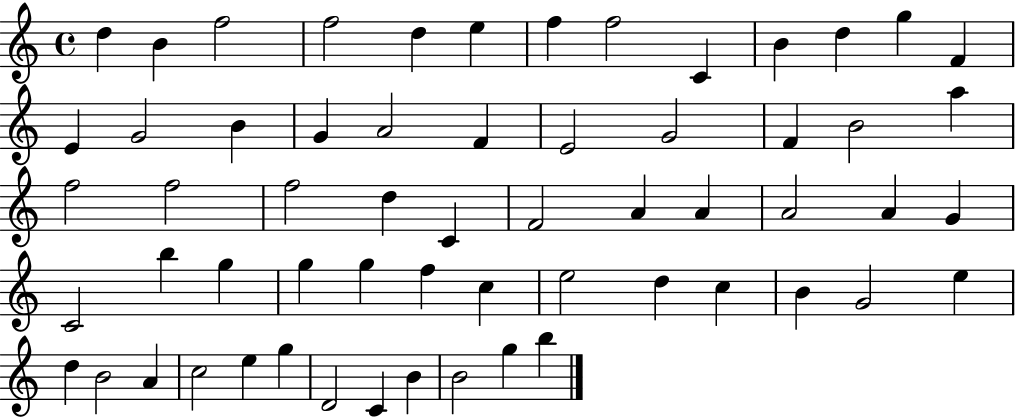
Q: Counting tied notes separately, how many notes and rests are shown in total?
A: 60